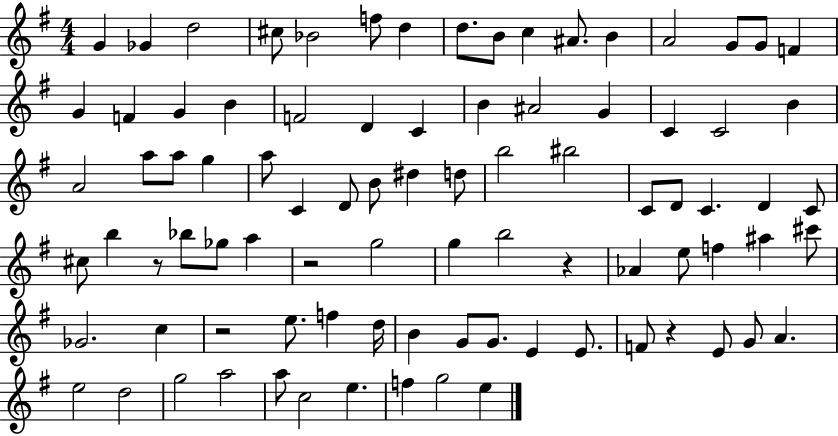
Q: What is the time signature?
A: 4/4